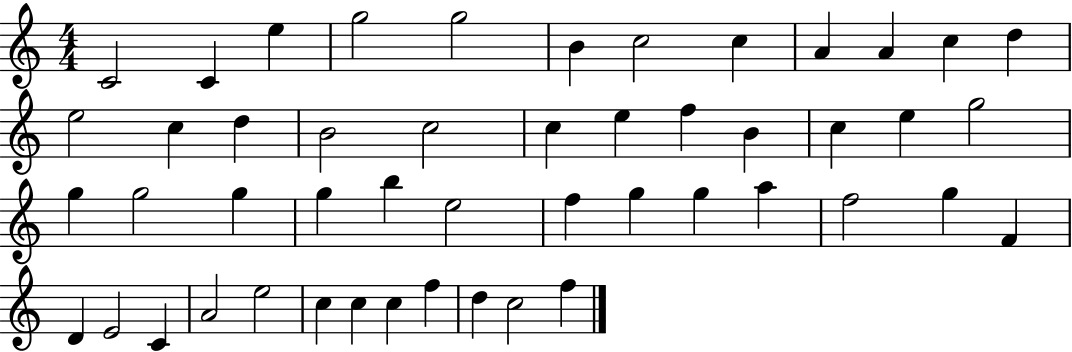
{
  \clef treble
  \numericTimeSignature
  \time 4/4
  \key c \major
  c'2 c'4 e''4 | g''2 g''2 | b'4 c''2 c''4 | a'4 a'4 c''4 d''4 | \break e''2 c''4 d''4 | b'2 c''2 | c''4 e''4 f''4 b'4 | c''4 e''4 g''2 | \break g''4 g''2 g''4 | g''4 b''4 e''2 | f''4 g''4 g''4 a''4 | f''2 g''4 f'4 | \break d'4 e'2 c'4 | a'2 e''2 | c''4 c''4 c''4 f''4 | d''4 c''2 f''4 | \break \bar "|."
}